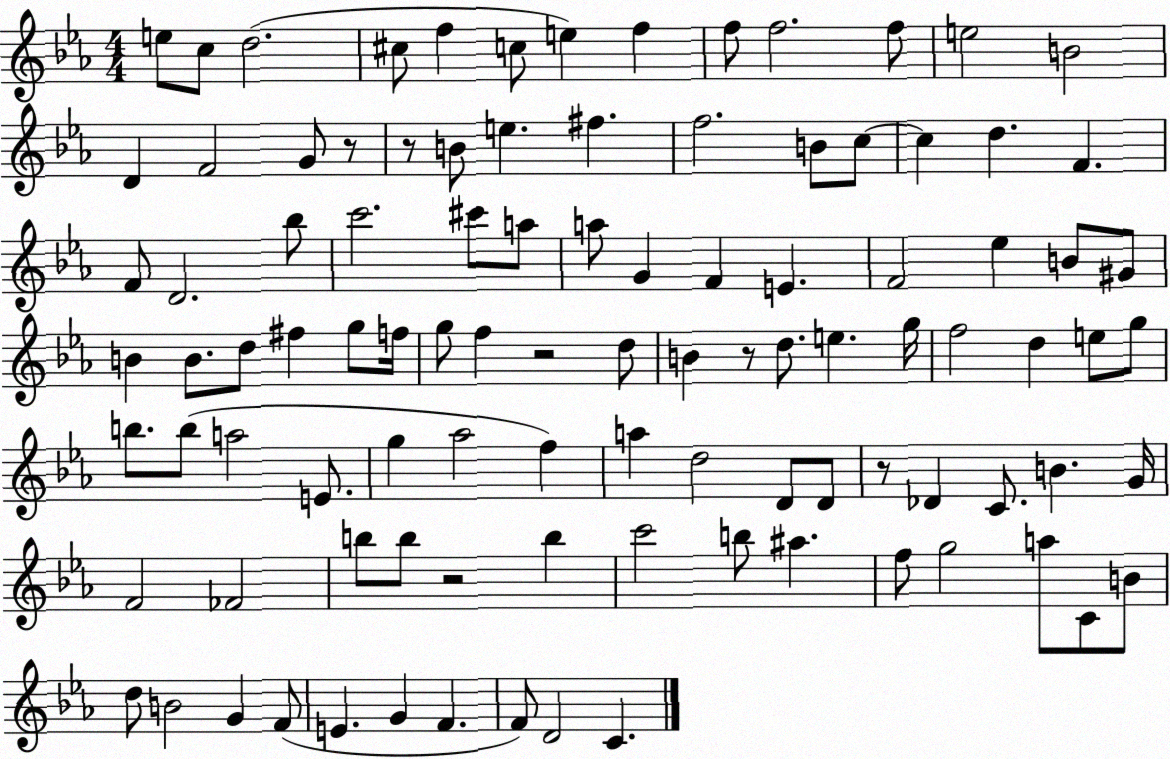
X:1
T:
M:4/4
L:1/8
K:Eb
=e c (d6 | ^c f2 =c =e2) f2 | f f6 f | =e4 =B4 |
D2 F4 G z | z =B =e3 ^f3 | f6 =B c- | c2 d3 F3 |
F D6 b | c'6 ^c' =a | =a G2 F2 =E3 | F4 e2 =B ^G |
=B2 =B3/2 d ^f2 g =f/2 | g f2 z4 d | =B2 z d3/2 =e3 g/2 | f4 d2 =e g |
=b3/2 (=b =a4 =E3/2 | g2 a4 f2) | =a2 d4 D D | z _D2 C3/2 =B3 G/2 |
F4 _F4 | =b =b z4 =b2 | c'4 =b ^a3 | f g4 =a C =B |
d =B4 G2 (F | =E3 G2 F3 | F) D4 C3 |]